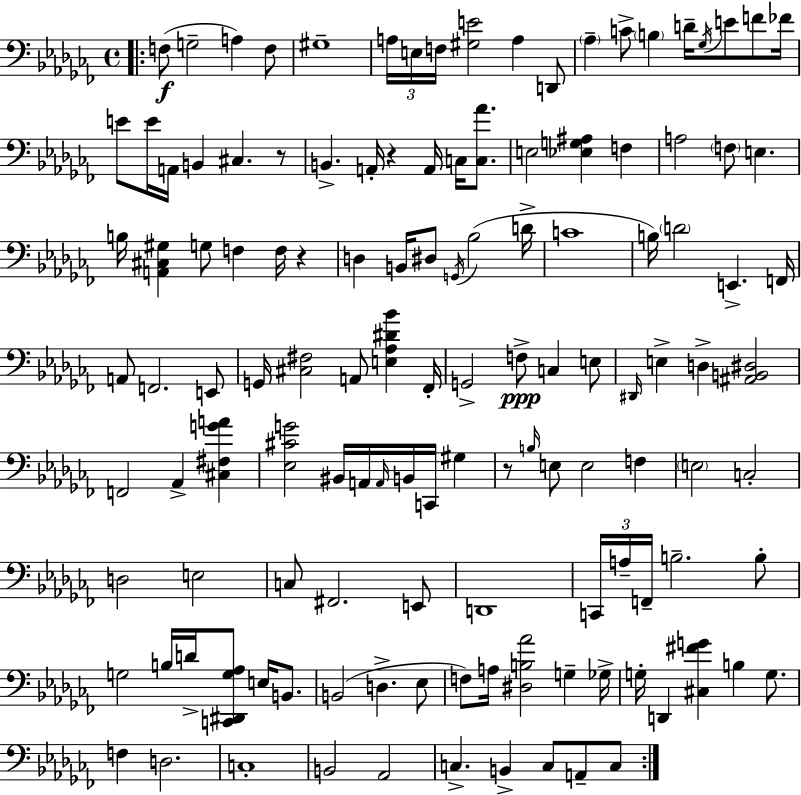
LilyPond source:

{
  \clef bass
  \time 4/4
  \defaultTimeSignature
  \key aes \minor
  \repeat volta 2 { \bar ".|:" f8(\f g2-- a4) f8 | gis1-- | \tuplet 3/2 { a16 e16 f16 } <gis e'>2 a4 d,8 | \parenthesize aes4-- c'8-> \parenthesize b4 d'16-- \acciaccatura { ges16 } e'8 f'8 fes'16 | \break e'8 e'16 a,16 b,4 cis4. r8 | b,4.-> a,16-. r4 a,16 c16 <c aes'>8. | e2 <ees g ais>4 f4 | a2 \parenthesize f8 e4. | \break b16 <a, cis gis>4 g8 f4 f16 r4 | d4 b,16 dis8 \acciaccatura { g,16 }( bes2 d'16-> | c'1 | b16) \parenthesize d'2 e,4.-> f,16 | \break a,8 f,2. e,8 | g,16 <cis fis>2 a,8 <e aes dis' bes'>4 fes,16-. | g,2-> f8->\ppp c4 e8 | \grace { dis,16 } e4-> d4-> <ais, b, dis>2 | \break f,2 aes,4-> <cis fis g' a'>4 | <ees cis' g'>2 bis,16 a,16 \grace { a,16 } b,16 c,16 gis4 | r8 \grace { b16 } e8 e2 f4 | \parenthesize e2 c2-. | \break d2 e2 | c8 fis,2. e,8 | d,1 | \tuplet 3/2 { c,16 a16-- f,16-- } b2.-- b8-. | \break g2 b16 d'16-> <c, dis, g aes>8 e16 b,8. | b,2( d4.-> ees8 | f8) a16 <dis b aes'>2 g4-- ges16-> | g16-. d,4 <cis fis' g'>4 b4 g8. | \break f4 d2. | c1-. | b,2 aes,2 | c4.-> b,4-> c8 a,8-- c8 | \break }
}